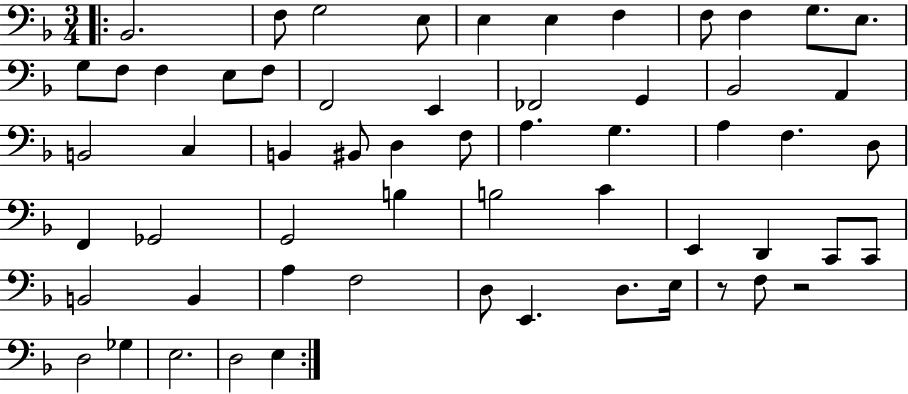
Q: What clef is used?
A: bass